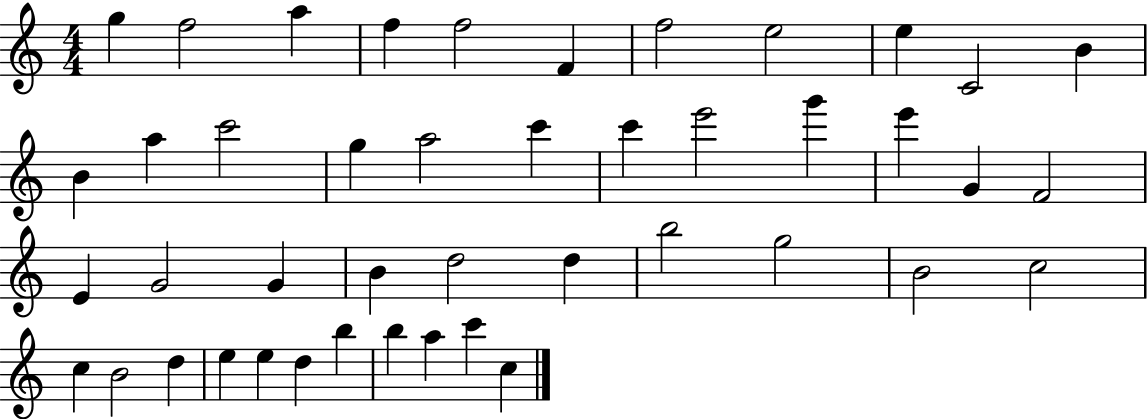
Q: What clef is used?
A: treble